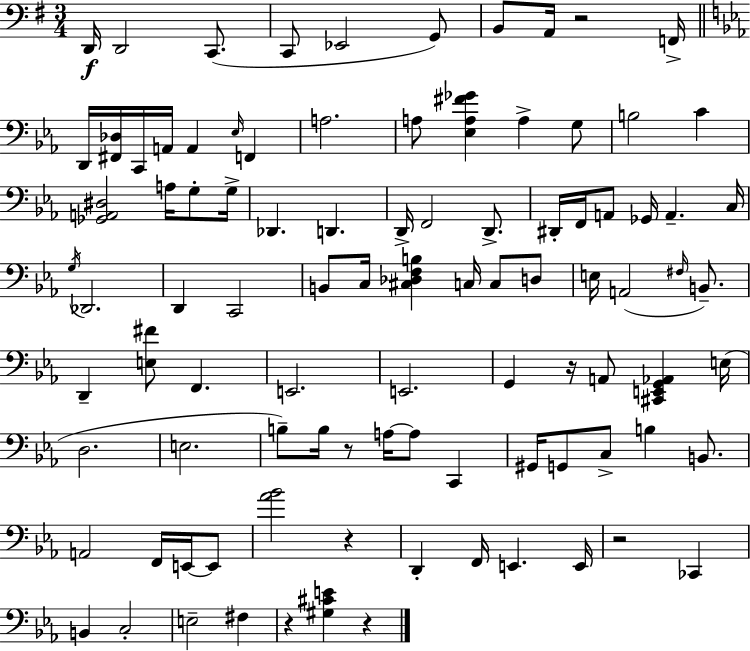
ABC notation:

X:1
T:
M:3/4
L:1/8
K:G clef=bass
!f!D,,/2 D,,4 (C,,3/2 | C,, _E,,4 G,,) | B,, A,,/2 z4 !accent!=F,,/2 ||
K:Eb clef=bass
D,,/2 [^F,,_D,]/2 C,,/2 =A,,/2 =A,,2 {E,/2} =F,,2 | =A,6 | =A, [E,=A,^F_G]2 !accent!=A,2 =G, | =B,4 C2 |
[_G,,=A,,^D,]4 =A,/2 .=G, !accent!=G,/2 | _D,,3 =D,,3 | !accent!D,,/2 F,,4 !accent!D,,3/2 | .^D,,/2 F,,/2 =A,, _G,,/2 !tenuto!=A,,3 C,/2 |
{/G,/2} _D,,6 | D,,2 C,,4 | =B,, C,/2 [^C,_D,F,=B,]2 =C,/2 =C, =D, | =E,/2 (=A,,4 {^F,/2} !tenuto!=B,,3/2) |
!tenuto!D,,2 [=E,^F] =F,,3 | =E,,6 | =E,,6 | G,,2 z/2 =A,, [^C,,=E,,G,,_A,,]2 (=E,/2 |
D,6 | =E,6 | !tenuto!=B,) =B,/2 z =A,/2- =A, C,,2 | ^G,,/2 =G,, !accent!C, =B,2 =B,,3/2 |
=A,,4 F,,/2 =E,,/2- =E,, | [AB]4 z2 | .D,,2 F,,/2 =E,,3 =E,,/2 | z4 _C,,2 |
=B,,2 .C,4 | !tenuto!=E,4 ^F,2 | z2 [^G,^C=E]2 z2 |]